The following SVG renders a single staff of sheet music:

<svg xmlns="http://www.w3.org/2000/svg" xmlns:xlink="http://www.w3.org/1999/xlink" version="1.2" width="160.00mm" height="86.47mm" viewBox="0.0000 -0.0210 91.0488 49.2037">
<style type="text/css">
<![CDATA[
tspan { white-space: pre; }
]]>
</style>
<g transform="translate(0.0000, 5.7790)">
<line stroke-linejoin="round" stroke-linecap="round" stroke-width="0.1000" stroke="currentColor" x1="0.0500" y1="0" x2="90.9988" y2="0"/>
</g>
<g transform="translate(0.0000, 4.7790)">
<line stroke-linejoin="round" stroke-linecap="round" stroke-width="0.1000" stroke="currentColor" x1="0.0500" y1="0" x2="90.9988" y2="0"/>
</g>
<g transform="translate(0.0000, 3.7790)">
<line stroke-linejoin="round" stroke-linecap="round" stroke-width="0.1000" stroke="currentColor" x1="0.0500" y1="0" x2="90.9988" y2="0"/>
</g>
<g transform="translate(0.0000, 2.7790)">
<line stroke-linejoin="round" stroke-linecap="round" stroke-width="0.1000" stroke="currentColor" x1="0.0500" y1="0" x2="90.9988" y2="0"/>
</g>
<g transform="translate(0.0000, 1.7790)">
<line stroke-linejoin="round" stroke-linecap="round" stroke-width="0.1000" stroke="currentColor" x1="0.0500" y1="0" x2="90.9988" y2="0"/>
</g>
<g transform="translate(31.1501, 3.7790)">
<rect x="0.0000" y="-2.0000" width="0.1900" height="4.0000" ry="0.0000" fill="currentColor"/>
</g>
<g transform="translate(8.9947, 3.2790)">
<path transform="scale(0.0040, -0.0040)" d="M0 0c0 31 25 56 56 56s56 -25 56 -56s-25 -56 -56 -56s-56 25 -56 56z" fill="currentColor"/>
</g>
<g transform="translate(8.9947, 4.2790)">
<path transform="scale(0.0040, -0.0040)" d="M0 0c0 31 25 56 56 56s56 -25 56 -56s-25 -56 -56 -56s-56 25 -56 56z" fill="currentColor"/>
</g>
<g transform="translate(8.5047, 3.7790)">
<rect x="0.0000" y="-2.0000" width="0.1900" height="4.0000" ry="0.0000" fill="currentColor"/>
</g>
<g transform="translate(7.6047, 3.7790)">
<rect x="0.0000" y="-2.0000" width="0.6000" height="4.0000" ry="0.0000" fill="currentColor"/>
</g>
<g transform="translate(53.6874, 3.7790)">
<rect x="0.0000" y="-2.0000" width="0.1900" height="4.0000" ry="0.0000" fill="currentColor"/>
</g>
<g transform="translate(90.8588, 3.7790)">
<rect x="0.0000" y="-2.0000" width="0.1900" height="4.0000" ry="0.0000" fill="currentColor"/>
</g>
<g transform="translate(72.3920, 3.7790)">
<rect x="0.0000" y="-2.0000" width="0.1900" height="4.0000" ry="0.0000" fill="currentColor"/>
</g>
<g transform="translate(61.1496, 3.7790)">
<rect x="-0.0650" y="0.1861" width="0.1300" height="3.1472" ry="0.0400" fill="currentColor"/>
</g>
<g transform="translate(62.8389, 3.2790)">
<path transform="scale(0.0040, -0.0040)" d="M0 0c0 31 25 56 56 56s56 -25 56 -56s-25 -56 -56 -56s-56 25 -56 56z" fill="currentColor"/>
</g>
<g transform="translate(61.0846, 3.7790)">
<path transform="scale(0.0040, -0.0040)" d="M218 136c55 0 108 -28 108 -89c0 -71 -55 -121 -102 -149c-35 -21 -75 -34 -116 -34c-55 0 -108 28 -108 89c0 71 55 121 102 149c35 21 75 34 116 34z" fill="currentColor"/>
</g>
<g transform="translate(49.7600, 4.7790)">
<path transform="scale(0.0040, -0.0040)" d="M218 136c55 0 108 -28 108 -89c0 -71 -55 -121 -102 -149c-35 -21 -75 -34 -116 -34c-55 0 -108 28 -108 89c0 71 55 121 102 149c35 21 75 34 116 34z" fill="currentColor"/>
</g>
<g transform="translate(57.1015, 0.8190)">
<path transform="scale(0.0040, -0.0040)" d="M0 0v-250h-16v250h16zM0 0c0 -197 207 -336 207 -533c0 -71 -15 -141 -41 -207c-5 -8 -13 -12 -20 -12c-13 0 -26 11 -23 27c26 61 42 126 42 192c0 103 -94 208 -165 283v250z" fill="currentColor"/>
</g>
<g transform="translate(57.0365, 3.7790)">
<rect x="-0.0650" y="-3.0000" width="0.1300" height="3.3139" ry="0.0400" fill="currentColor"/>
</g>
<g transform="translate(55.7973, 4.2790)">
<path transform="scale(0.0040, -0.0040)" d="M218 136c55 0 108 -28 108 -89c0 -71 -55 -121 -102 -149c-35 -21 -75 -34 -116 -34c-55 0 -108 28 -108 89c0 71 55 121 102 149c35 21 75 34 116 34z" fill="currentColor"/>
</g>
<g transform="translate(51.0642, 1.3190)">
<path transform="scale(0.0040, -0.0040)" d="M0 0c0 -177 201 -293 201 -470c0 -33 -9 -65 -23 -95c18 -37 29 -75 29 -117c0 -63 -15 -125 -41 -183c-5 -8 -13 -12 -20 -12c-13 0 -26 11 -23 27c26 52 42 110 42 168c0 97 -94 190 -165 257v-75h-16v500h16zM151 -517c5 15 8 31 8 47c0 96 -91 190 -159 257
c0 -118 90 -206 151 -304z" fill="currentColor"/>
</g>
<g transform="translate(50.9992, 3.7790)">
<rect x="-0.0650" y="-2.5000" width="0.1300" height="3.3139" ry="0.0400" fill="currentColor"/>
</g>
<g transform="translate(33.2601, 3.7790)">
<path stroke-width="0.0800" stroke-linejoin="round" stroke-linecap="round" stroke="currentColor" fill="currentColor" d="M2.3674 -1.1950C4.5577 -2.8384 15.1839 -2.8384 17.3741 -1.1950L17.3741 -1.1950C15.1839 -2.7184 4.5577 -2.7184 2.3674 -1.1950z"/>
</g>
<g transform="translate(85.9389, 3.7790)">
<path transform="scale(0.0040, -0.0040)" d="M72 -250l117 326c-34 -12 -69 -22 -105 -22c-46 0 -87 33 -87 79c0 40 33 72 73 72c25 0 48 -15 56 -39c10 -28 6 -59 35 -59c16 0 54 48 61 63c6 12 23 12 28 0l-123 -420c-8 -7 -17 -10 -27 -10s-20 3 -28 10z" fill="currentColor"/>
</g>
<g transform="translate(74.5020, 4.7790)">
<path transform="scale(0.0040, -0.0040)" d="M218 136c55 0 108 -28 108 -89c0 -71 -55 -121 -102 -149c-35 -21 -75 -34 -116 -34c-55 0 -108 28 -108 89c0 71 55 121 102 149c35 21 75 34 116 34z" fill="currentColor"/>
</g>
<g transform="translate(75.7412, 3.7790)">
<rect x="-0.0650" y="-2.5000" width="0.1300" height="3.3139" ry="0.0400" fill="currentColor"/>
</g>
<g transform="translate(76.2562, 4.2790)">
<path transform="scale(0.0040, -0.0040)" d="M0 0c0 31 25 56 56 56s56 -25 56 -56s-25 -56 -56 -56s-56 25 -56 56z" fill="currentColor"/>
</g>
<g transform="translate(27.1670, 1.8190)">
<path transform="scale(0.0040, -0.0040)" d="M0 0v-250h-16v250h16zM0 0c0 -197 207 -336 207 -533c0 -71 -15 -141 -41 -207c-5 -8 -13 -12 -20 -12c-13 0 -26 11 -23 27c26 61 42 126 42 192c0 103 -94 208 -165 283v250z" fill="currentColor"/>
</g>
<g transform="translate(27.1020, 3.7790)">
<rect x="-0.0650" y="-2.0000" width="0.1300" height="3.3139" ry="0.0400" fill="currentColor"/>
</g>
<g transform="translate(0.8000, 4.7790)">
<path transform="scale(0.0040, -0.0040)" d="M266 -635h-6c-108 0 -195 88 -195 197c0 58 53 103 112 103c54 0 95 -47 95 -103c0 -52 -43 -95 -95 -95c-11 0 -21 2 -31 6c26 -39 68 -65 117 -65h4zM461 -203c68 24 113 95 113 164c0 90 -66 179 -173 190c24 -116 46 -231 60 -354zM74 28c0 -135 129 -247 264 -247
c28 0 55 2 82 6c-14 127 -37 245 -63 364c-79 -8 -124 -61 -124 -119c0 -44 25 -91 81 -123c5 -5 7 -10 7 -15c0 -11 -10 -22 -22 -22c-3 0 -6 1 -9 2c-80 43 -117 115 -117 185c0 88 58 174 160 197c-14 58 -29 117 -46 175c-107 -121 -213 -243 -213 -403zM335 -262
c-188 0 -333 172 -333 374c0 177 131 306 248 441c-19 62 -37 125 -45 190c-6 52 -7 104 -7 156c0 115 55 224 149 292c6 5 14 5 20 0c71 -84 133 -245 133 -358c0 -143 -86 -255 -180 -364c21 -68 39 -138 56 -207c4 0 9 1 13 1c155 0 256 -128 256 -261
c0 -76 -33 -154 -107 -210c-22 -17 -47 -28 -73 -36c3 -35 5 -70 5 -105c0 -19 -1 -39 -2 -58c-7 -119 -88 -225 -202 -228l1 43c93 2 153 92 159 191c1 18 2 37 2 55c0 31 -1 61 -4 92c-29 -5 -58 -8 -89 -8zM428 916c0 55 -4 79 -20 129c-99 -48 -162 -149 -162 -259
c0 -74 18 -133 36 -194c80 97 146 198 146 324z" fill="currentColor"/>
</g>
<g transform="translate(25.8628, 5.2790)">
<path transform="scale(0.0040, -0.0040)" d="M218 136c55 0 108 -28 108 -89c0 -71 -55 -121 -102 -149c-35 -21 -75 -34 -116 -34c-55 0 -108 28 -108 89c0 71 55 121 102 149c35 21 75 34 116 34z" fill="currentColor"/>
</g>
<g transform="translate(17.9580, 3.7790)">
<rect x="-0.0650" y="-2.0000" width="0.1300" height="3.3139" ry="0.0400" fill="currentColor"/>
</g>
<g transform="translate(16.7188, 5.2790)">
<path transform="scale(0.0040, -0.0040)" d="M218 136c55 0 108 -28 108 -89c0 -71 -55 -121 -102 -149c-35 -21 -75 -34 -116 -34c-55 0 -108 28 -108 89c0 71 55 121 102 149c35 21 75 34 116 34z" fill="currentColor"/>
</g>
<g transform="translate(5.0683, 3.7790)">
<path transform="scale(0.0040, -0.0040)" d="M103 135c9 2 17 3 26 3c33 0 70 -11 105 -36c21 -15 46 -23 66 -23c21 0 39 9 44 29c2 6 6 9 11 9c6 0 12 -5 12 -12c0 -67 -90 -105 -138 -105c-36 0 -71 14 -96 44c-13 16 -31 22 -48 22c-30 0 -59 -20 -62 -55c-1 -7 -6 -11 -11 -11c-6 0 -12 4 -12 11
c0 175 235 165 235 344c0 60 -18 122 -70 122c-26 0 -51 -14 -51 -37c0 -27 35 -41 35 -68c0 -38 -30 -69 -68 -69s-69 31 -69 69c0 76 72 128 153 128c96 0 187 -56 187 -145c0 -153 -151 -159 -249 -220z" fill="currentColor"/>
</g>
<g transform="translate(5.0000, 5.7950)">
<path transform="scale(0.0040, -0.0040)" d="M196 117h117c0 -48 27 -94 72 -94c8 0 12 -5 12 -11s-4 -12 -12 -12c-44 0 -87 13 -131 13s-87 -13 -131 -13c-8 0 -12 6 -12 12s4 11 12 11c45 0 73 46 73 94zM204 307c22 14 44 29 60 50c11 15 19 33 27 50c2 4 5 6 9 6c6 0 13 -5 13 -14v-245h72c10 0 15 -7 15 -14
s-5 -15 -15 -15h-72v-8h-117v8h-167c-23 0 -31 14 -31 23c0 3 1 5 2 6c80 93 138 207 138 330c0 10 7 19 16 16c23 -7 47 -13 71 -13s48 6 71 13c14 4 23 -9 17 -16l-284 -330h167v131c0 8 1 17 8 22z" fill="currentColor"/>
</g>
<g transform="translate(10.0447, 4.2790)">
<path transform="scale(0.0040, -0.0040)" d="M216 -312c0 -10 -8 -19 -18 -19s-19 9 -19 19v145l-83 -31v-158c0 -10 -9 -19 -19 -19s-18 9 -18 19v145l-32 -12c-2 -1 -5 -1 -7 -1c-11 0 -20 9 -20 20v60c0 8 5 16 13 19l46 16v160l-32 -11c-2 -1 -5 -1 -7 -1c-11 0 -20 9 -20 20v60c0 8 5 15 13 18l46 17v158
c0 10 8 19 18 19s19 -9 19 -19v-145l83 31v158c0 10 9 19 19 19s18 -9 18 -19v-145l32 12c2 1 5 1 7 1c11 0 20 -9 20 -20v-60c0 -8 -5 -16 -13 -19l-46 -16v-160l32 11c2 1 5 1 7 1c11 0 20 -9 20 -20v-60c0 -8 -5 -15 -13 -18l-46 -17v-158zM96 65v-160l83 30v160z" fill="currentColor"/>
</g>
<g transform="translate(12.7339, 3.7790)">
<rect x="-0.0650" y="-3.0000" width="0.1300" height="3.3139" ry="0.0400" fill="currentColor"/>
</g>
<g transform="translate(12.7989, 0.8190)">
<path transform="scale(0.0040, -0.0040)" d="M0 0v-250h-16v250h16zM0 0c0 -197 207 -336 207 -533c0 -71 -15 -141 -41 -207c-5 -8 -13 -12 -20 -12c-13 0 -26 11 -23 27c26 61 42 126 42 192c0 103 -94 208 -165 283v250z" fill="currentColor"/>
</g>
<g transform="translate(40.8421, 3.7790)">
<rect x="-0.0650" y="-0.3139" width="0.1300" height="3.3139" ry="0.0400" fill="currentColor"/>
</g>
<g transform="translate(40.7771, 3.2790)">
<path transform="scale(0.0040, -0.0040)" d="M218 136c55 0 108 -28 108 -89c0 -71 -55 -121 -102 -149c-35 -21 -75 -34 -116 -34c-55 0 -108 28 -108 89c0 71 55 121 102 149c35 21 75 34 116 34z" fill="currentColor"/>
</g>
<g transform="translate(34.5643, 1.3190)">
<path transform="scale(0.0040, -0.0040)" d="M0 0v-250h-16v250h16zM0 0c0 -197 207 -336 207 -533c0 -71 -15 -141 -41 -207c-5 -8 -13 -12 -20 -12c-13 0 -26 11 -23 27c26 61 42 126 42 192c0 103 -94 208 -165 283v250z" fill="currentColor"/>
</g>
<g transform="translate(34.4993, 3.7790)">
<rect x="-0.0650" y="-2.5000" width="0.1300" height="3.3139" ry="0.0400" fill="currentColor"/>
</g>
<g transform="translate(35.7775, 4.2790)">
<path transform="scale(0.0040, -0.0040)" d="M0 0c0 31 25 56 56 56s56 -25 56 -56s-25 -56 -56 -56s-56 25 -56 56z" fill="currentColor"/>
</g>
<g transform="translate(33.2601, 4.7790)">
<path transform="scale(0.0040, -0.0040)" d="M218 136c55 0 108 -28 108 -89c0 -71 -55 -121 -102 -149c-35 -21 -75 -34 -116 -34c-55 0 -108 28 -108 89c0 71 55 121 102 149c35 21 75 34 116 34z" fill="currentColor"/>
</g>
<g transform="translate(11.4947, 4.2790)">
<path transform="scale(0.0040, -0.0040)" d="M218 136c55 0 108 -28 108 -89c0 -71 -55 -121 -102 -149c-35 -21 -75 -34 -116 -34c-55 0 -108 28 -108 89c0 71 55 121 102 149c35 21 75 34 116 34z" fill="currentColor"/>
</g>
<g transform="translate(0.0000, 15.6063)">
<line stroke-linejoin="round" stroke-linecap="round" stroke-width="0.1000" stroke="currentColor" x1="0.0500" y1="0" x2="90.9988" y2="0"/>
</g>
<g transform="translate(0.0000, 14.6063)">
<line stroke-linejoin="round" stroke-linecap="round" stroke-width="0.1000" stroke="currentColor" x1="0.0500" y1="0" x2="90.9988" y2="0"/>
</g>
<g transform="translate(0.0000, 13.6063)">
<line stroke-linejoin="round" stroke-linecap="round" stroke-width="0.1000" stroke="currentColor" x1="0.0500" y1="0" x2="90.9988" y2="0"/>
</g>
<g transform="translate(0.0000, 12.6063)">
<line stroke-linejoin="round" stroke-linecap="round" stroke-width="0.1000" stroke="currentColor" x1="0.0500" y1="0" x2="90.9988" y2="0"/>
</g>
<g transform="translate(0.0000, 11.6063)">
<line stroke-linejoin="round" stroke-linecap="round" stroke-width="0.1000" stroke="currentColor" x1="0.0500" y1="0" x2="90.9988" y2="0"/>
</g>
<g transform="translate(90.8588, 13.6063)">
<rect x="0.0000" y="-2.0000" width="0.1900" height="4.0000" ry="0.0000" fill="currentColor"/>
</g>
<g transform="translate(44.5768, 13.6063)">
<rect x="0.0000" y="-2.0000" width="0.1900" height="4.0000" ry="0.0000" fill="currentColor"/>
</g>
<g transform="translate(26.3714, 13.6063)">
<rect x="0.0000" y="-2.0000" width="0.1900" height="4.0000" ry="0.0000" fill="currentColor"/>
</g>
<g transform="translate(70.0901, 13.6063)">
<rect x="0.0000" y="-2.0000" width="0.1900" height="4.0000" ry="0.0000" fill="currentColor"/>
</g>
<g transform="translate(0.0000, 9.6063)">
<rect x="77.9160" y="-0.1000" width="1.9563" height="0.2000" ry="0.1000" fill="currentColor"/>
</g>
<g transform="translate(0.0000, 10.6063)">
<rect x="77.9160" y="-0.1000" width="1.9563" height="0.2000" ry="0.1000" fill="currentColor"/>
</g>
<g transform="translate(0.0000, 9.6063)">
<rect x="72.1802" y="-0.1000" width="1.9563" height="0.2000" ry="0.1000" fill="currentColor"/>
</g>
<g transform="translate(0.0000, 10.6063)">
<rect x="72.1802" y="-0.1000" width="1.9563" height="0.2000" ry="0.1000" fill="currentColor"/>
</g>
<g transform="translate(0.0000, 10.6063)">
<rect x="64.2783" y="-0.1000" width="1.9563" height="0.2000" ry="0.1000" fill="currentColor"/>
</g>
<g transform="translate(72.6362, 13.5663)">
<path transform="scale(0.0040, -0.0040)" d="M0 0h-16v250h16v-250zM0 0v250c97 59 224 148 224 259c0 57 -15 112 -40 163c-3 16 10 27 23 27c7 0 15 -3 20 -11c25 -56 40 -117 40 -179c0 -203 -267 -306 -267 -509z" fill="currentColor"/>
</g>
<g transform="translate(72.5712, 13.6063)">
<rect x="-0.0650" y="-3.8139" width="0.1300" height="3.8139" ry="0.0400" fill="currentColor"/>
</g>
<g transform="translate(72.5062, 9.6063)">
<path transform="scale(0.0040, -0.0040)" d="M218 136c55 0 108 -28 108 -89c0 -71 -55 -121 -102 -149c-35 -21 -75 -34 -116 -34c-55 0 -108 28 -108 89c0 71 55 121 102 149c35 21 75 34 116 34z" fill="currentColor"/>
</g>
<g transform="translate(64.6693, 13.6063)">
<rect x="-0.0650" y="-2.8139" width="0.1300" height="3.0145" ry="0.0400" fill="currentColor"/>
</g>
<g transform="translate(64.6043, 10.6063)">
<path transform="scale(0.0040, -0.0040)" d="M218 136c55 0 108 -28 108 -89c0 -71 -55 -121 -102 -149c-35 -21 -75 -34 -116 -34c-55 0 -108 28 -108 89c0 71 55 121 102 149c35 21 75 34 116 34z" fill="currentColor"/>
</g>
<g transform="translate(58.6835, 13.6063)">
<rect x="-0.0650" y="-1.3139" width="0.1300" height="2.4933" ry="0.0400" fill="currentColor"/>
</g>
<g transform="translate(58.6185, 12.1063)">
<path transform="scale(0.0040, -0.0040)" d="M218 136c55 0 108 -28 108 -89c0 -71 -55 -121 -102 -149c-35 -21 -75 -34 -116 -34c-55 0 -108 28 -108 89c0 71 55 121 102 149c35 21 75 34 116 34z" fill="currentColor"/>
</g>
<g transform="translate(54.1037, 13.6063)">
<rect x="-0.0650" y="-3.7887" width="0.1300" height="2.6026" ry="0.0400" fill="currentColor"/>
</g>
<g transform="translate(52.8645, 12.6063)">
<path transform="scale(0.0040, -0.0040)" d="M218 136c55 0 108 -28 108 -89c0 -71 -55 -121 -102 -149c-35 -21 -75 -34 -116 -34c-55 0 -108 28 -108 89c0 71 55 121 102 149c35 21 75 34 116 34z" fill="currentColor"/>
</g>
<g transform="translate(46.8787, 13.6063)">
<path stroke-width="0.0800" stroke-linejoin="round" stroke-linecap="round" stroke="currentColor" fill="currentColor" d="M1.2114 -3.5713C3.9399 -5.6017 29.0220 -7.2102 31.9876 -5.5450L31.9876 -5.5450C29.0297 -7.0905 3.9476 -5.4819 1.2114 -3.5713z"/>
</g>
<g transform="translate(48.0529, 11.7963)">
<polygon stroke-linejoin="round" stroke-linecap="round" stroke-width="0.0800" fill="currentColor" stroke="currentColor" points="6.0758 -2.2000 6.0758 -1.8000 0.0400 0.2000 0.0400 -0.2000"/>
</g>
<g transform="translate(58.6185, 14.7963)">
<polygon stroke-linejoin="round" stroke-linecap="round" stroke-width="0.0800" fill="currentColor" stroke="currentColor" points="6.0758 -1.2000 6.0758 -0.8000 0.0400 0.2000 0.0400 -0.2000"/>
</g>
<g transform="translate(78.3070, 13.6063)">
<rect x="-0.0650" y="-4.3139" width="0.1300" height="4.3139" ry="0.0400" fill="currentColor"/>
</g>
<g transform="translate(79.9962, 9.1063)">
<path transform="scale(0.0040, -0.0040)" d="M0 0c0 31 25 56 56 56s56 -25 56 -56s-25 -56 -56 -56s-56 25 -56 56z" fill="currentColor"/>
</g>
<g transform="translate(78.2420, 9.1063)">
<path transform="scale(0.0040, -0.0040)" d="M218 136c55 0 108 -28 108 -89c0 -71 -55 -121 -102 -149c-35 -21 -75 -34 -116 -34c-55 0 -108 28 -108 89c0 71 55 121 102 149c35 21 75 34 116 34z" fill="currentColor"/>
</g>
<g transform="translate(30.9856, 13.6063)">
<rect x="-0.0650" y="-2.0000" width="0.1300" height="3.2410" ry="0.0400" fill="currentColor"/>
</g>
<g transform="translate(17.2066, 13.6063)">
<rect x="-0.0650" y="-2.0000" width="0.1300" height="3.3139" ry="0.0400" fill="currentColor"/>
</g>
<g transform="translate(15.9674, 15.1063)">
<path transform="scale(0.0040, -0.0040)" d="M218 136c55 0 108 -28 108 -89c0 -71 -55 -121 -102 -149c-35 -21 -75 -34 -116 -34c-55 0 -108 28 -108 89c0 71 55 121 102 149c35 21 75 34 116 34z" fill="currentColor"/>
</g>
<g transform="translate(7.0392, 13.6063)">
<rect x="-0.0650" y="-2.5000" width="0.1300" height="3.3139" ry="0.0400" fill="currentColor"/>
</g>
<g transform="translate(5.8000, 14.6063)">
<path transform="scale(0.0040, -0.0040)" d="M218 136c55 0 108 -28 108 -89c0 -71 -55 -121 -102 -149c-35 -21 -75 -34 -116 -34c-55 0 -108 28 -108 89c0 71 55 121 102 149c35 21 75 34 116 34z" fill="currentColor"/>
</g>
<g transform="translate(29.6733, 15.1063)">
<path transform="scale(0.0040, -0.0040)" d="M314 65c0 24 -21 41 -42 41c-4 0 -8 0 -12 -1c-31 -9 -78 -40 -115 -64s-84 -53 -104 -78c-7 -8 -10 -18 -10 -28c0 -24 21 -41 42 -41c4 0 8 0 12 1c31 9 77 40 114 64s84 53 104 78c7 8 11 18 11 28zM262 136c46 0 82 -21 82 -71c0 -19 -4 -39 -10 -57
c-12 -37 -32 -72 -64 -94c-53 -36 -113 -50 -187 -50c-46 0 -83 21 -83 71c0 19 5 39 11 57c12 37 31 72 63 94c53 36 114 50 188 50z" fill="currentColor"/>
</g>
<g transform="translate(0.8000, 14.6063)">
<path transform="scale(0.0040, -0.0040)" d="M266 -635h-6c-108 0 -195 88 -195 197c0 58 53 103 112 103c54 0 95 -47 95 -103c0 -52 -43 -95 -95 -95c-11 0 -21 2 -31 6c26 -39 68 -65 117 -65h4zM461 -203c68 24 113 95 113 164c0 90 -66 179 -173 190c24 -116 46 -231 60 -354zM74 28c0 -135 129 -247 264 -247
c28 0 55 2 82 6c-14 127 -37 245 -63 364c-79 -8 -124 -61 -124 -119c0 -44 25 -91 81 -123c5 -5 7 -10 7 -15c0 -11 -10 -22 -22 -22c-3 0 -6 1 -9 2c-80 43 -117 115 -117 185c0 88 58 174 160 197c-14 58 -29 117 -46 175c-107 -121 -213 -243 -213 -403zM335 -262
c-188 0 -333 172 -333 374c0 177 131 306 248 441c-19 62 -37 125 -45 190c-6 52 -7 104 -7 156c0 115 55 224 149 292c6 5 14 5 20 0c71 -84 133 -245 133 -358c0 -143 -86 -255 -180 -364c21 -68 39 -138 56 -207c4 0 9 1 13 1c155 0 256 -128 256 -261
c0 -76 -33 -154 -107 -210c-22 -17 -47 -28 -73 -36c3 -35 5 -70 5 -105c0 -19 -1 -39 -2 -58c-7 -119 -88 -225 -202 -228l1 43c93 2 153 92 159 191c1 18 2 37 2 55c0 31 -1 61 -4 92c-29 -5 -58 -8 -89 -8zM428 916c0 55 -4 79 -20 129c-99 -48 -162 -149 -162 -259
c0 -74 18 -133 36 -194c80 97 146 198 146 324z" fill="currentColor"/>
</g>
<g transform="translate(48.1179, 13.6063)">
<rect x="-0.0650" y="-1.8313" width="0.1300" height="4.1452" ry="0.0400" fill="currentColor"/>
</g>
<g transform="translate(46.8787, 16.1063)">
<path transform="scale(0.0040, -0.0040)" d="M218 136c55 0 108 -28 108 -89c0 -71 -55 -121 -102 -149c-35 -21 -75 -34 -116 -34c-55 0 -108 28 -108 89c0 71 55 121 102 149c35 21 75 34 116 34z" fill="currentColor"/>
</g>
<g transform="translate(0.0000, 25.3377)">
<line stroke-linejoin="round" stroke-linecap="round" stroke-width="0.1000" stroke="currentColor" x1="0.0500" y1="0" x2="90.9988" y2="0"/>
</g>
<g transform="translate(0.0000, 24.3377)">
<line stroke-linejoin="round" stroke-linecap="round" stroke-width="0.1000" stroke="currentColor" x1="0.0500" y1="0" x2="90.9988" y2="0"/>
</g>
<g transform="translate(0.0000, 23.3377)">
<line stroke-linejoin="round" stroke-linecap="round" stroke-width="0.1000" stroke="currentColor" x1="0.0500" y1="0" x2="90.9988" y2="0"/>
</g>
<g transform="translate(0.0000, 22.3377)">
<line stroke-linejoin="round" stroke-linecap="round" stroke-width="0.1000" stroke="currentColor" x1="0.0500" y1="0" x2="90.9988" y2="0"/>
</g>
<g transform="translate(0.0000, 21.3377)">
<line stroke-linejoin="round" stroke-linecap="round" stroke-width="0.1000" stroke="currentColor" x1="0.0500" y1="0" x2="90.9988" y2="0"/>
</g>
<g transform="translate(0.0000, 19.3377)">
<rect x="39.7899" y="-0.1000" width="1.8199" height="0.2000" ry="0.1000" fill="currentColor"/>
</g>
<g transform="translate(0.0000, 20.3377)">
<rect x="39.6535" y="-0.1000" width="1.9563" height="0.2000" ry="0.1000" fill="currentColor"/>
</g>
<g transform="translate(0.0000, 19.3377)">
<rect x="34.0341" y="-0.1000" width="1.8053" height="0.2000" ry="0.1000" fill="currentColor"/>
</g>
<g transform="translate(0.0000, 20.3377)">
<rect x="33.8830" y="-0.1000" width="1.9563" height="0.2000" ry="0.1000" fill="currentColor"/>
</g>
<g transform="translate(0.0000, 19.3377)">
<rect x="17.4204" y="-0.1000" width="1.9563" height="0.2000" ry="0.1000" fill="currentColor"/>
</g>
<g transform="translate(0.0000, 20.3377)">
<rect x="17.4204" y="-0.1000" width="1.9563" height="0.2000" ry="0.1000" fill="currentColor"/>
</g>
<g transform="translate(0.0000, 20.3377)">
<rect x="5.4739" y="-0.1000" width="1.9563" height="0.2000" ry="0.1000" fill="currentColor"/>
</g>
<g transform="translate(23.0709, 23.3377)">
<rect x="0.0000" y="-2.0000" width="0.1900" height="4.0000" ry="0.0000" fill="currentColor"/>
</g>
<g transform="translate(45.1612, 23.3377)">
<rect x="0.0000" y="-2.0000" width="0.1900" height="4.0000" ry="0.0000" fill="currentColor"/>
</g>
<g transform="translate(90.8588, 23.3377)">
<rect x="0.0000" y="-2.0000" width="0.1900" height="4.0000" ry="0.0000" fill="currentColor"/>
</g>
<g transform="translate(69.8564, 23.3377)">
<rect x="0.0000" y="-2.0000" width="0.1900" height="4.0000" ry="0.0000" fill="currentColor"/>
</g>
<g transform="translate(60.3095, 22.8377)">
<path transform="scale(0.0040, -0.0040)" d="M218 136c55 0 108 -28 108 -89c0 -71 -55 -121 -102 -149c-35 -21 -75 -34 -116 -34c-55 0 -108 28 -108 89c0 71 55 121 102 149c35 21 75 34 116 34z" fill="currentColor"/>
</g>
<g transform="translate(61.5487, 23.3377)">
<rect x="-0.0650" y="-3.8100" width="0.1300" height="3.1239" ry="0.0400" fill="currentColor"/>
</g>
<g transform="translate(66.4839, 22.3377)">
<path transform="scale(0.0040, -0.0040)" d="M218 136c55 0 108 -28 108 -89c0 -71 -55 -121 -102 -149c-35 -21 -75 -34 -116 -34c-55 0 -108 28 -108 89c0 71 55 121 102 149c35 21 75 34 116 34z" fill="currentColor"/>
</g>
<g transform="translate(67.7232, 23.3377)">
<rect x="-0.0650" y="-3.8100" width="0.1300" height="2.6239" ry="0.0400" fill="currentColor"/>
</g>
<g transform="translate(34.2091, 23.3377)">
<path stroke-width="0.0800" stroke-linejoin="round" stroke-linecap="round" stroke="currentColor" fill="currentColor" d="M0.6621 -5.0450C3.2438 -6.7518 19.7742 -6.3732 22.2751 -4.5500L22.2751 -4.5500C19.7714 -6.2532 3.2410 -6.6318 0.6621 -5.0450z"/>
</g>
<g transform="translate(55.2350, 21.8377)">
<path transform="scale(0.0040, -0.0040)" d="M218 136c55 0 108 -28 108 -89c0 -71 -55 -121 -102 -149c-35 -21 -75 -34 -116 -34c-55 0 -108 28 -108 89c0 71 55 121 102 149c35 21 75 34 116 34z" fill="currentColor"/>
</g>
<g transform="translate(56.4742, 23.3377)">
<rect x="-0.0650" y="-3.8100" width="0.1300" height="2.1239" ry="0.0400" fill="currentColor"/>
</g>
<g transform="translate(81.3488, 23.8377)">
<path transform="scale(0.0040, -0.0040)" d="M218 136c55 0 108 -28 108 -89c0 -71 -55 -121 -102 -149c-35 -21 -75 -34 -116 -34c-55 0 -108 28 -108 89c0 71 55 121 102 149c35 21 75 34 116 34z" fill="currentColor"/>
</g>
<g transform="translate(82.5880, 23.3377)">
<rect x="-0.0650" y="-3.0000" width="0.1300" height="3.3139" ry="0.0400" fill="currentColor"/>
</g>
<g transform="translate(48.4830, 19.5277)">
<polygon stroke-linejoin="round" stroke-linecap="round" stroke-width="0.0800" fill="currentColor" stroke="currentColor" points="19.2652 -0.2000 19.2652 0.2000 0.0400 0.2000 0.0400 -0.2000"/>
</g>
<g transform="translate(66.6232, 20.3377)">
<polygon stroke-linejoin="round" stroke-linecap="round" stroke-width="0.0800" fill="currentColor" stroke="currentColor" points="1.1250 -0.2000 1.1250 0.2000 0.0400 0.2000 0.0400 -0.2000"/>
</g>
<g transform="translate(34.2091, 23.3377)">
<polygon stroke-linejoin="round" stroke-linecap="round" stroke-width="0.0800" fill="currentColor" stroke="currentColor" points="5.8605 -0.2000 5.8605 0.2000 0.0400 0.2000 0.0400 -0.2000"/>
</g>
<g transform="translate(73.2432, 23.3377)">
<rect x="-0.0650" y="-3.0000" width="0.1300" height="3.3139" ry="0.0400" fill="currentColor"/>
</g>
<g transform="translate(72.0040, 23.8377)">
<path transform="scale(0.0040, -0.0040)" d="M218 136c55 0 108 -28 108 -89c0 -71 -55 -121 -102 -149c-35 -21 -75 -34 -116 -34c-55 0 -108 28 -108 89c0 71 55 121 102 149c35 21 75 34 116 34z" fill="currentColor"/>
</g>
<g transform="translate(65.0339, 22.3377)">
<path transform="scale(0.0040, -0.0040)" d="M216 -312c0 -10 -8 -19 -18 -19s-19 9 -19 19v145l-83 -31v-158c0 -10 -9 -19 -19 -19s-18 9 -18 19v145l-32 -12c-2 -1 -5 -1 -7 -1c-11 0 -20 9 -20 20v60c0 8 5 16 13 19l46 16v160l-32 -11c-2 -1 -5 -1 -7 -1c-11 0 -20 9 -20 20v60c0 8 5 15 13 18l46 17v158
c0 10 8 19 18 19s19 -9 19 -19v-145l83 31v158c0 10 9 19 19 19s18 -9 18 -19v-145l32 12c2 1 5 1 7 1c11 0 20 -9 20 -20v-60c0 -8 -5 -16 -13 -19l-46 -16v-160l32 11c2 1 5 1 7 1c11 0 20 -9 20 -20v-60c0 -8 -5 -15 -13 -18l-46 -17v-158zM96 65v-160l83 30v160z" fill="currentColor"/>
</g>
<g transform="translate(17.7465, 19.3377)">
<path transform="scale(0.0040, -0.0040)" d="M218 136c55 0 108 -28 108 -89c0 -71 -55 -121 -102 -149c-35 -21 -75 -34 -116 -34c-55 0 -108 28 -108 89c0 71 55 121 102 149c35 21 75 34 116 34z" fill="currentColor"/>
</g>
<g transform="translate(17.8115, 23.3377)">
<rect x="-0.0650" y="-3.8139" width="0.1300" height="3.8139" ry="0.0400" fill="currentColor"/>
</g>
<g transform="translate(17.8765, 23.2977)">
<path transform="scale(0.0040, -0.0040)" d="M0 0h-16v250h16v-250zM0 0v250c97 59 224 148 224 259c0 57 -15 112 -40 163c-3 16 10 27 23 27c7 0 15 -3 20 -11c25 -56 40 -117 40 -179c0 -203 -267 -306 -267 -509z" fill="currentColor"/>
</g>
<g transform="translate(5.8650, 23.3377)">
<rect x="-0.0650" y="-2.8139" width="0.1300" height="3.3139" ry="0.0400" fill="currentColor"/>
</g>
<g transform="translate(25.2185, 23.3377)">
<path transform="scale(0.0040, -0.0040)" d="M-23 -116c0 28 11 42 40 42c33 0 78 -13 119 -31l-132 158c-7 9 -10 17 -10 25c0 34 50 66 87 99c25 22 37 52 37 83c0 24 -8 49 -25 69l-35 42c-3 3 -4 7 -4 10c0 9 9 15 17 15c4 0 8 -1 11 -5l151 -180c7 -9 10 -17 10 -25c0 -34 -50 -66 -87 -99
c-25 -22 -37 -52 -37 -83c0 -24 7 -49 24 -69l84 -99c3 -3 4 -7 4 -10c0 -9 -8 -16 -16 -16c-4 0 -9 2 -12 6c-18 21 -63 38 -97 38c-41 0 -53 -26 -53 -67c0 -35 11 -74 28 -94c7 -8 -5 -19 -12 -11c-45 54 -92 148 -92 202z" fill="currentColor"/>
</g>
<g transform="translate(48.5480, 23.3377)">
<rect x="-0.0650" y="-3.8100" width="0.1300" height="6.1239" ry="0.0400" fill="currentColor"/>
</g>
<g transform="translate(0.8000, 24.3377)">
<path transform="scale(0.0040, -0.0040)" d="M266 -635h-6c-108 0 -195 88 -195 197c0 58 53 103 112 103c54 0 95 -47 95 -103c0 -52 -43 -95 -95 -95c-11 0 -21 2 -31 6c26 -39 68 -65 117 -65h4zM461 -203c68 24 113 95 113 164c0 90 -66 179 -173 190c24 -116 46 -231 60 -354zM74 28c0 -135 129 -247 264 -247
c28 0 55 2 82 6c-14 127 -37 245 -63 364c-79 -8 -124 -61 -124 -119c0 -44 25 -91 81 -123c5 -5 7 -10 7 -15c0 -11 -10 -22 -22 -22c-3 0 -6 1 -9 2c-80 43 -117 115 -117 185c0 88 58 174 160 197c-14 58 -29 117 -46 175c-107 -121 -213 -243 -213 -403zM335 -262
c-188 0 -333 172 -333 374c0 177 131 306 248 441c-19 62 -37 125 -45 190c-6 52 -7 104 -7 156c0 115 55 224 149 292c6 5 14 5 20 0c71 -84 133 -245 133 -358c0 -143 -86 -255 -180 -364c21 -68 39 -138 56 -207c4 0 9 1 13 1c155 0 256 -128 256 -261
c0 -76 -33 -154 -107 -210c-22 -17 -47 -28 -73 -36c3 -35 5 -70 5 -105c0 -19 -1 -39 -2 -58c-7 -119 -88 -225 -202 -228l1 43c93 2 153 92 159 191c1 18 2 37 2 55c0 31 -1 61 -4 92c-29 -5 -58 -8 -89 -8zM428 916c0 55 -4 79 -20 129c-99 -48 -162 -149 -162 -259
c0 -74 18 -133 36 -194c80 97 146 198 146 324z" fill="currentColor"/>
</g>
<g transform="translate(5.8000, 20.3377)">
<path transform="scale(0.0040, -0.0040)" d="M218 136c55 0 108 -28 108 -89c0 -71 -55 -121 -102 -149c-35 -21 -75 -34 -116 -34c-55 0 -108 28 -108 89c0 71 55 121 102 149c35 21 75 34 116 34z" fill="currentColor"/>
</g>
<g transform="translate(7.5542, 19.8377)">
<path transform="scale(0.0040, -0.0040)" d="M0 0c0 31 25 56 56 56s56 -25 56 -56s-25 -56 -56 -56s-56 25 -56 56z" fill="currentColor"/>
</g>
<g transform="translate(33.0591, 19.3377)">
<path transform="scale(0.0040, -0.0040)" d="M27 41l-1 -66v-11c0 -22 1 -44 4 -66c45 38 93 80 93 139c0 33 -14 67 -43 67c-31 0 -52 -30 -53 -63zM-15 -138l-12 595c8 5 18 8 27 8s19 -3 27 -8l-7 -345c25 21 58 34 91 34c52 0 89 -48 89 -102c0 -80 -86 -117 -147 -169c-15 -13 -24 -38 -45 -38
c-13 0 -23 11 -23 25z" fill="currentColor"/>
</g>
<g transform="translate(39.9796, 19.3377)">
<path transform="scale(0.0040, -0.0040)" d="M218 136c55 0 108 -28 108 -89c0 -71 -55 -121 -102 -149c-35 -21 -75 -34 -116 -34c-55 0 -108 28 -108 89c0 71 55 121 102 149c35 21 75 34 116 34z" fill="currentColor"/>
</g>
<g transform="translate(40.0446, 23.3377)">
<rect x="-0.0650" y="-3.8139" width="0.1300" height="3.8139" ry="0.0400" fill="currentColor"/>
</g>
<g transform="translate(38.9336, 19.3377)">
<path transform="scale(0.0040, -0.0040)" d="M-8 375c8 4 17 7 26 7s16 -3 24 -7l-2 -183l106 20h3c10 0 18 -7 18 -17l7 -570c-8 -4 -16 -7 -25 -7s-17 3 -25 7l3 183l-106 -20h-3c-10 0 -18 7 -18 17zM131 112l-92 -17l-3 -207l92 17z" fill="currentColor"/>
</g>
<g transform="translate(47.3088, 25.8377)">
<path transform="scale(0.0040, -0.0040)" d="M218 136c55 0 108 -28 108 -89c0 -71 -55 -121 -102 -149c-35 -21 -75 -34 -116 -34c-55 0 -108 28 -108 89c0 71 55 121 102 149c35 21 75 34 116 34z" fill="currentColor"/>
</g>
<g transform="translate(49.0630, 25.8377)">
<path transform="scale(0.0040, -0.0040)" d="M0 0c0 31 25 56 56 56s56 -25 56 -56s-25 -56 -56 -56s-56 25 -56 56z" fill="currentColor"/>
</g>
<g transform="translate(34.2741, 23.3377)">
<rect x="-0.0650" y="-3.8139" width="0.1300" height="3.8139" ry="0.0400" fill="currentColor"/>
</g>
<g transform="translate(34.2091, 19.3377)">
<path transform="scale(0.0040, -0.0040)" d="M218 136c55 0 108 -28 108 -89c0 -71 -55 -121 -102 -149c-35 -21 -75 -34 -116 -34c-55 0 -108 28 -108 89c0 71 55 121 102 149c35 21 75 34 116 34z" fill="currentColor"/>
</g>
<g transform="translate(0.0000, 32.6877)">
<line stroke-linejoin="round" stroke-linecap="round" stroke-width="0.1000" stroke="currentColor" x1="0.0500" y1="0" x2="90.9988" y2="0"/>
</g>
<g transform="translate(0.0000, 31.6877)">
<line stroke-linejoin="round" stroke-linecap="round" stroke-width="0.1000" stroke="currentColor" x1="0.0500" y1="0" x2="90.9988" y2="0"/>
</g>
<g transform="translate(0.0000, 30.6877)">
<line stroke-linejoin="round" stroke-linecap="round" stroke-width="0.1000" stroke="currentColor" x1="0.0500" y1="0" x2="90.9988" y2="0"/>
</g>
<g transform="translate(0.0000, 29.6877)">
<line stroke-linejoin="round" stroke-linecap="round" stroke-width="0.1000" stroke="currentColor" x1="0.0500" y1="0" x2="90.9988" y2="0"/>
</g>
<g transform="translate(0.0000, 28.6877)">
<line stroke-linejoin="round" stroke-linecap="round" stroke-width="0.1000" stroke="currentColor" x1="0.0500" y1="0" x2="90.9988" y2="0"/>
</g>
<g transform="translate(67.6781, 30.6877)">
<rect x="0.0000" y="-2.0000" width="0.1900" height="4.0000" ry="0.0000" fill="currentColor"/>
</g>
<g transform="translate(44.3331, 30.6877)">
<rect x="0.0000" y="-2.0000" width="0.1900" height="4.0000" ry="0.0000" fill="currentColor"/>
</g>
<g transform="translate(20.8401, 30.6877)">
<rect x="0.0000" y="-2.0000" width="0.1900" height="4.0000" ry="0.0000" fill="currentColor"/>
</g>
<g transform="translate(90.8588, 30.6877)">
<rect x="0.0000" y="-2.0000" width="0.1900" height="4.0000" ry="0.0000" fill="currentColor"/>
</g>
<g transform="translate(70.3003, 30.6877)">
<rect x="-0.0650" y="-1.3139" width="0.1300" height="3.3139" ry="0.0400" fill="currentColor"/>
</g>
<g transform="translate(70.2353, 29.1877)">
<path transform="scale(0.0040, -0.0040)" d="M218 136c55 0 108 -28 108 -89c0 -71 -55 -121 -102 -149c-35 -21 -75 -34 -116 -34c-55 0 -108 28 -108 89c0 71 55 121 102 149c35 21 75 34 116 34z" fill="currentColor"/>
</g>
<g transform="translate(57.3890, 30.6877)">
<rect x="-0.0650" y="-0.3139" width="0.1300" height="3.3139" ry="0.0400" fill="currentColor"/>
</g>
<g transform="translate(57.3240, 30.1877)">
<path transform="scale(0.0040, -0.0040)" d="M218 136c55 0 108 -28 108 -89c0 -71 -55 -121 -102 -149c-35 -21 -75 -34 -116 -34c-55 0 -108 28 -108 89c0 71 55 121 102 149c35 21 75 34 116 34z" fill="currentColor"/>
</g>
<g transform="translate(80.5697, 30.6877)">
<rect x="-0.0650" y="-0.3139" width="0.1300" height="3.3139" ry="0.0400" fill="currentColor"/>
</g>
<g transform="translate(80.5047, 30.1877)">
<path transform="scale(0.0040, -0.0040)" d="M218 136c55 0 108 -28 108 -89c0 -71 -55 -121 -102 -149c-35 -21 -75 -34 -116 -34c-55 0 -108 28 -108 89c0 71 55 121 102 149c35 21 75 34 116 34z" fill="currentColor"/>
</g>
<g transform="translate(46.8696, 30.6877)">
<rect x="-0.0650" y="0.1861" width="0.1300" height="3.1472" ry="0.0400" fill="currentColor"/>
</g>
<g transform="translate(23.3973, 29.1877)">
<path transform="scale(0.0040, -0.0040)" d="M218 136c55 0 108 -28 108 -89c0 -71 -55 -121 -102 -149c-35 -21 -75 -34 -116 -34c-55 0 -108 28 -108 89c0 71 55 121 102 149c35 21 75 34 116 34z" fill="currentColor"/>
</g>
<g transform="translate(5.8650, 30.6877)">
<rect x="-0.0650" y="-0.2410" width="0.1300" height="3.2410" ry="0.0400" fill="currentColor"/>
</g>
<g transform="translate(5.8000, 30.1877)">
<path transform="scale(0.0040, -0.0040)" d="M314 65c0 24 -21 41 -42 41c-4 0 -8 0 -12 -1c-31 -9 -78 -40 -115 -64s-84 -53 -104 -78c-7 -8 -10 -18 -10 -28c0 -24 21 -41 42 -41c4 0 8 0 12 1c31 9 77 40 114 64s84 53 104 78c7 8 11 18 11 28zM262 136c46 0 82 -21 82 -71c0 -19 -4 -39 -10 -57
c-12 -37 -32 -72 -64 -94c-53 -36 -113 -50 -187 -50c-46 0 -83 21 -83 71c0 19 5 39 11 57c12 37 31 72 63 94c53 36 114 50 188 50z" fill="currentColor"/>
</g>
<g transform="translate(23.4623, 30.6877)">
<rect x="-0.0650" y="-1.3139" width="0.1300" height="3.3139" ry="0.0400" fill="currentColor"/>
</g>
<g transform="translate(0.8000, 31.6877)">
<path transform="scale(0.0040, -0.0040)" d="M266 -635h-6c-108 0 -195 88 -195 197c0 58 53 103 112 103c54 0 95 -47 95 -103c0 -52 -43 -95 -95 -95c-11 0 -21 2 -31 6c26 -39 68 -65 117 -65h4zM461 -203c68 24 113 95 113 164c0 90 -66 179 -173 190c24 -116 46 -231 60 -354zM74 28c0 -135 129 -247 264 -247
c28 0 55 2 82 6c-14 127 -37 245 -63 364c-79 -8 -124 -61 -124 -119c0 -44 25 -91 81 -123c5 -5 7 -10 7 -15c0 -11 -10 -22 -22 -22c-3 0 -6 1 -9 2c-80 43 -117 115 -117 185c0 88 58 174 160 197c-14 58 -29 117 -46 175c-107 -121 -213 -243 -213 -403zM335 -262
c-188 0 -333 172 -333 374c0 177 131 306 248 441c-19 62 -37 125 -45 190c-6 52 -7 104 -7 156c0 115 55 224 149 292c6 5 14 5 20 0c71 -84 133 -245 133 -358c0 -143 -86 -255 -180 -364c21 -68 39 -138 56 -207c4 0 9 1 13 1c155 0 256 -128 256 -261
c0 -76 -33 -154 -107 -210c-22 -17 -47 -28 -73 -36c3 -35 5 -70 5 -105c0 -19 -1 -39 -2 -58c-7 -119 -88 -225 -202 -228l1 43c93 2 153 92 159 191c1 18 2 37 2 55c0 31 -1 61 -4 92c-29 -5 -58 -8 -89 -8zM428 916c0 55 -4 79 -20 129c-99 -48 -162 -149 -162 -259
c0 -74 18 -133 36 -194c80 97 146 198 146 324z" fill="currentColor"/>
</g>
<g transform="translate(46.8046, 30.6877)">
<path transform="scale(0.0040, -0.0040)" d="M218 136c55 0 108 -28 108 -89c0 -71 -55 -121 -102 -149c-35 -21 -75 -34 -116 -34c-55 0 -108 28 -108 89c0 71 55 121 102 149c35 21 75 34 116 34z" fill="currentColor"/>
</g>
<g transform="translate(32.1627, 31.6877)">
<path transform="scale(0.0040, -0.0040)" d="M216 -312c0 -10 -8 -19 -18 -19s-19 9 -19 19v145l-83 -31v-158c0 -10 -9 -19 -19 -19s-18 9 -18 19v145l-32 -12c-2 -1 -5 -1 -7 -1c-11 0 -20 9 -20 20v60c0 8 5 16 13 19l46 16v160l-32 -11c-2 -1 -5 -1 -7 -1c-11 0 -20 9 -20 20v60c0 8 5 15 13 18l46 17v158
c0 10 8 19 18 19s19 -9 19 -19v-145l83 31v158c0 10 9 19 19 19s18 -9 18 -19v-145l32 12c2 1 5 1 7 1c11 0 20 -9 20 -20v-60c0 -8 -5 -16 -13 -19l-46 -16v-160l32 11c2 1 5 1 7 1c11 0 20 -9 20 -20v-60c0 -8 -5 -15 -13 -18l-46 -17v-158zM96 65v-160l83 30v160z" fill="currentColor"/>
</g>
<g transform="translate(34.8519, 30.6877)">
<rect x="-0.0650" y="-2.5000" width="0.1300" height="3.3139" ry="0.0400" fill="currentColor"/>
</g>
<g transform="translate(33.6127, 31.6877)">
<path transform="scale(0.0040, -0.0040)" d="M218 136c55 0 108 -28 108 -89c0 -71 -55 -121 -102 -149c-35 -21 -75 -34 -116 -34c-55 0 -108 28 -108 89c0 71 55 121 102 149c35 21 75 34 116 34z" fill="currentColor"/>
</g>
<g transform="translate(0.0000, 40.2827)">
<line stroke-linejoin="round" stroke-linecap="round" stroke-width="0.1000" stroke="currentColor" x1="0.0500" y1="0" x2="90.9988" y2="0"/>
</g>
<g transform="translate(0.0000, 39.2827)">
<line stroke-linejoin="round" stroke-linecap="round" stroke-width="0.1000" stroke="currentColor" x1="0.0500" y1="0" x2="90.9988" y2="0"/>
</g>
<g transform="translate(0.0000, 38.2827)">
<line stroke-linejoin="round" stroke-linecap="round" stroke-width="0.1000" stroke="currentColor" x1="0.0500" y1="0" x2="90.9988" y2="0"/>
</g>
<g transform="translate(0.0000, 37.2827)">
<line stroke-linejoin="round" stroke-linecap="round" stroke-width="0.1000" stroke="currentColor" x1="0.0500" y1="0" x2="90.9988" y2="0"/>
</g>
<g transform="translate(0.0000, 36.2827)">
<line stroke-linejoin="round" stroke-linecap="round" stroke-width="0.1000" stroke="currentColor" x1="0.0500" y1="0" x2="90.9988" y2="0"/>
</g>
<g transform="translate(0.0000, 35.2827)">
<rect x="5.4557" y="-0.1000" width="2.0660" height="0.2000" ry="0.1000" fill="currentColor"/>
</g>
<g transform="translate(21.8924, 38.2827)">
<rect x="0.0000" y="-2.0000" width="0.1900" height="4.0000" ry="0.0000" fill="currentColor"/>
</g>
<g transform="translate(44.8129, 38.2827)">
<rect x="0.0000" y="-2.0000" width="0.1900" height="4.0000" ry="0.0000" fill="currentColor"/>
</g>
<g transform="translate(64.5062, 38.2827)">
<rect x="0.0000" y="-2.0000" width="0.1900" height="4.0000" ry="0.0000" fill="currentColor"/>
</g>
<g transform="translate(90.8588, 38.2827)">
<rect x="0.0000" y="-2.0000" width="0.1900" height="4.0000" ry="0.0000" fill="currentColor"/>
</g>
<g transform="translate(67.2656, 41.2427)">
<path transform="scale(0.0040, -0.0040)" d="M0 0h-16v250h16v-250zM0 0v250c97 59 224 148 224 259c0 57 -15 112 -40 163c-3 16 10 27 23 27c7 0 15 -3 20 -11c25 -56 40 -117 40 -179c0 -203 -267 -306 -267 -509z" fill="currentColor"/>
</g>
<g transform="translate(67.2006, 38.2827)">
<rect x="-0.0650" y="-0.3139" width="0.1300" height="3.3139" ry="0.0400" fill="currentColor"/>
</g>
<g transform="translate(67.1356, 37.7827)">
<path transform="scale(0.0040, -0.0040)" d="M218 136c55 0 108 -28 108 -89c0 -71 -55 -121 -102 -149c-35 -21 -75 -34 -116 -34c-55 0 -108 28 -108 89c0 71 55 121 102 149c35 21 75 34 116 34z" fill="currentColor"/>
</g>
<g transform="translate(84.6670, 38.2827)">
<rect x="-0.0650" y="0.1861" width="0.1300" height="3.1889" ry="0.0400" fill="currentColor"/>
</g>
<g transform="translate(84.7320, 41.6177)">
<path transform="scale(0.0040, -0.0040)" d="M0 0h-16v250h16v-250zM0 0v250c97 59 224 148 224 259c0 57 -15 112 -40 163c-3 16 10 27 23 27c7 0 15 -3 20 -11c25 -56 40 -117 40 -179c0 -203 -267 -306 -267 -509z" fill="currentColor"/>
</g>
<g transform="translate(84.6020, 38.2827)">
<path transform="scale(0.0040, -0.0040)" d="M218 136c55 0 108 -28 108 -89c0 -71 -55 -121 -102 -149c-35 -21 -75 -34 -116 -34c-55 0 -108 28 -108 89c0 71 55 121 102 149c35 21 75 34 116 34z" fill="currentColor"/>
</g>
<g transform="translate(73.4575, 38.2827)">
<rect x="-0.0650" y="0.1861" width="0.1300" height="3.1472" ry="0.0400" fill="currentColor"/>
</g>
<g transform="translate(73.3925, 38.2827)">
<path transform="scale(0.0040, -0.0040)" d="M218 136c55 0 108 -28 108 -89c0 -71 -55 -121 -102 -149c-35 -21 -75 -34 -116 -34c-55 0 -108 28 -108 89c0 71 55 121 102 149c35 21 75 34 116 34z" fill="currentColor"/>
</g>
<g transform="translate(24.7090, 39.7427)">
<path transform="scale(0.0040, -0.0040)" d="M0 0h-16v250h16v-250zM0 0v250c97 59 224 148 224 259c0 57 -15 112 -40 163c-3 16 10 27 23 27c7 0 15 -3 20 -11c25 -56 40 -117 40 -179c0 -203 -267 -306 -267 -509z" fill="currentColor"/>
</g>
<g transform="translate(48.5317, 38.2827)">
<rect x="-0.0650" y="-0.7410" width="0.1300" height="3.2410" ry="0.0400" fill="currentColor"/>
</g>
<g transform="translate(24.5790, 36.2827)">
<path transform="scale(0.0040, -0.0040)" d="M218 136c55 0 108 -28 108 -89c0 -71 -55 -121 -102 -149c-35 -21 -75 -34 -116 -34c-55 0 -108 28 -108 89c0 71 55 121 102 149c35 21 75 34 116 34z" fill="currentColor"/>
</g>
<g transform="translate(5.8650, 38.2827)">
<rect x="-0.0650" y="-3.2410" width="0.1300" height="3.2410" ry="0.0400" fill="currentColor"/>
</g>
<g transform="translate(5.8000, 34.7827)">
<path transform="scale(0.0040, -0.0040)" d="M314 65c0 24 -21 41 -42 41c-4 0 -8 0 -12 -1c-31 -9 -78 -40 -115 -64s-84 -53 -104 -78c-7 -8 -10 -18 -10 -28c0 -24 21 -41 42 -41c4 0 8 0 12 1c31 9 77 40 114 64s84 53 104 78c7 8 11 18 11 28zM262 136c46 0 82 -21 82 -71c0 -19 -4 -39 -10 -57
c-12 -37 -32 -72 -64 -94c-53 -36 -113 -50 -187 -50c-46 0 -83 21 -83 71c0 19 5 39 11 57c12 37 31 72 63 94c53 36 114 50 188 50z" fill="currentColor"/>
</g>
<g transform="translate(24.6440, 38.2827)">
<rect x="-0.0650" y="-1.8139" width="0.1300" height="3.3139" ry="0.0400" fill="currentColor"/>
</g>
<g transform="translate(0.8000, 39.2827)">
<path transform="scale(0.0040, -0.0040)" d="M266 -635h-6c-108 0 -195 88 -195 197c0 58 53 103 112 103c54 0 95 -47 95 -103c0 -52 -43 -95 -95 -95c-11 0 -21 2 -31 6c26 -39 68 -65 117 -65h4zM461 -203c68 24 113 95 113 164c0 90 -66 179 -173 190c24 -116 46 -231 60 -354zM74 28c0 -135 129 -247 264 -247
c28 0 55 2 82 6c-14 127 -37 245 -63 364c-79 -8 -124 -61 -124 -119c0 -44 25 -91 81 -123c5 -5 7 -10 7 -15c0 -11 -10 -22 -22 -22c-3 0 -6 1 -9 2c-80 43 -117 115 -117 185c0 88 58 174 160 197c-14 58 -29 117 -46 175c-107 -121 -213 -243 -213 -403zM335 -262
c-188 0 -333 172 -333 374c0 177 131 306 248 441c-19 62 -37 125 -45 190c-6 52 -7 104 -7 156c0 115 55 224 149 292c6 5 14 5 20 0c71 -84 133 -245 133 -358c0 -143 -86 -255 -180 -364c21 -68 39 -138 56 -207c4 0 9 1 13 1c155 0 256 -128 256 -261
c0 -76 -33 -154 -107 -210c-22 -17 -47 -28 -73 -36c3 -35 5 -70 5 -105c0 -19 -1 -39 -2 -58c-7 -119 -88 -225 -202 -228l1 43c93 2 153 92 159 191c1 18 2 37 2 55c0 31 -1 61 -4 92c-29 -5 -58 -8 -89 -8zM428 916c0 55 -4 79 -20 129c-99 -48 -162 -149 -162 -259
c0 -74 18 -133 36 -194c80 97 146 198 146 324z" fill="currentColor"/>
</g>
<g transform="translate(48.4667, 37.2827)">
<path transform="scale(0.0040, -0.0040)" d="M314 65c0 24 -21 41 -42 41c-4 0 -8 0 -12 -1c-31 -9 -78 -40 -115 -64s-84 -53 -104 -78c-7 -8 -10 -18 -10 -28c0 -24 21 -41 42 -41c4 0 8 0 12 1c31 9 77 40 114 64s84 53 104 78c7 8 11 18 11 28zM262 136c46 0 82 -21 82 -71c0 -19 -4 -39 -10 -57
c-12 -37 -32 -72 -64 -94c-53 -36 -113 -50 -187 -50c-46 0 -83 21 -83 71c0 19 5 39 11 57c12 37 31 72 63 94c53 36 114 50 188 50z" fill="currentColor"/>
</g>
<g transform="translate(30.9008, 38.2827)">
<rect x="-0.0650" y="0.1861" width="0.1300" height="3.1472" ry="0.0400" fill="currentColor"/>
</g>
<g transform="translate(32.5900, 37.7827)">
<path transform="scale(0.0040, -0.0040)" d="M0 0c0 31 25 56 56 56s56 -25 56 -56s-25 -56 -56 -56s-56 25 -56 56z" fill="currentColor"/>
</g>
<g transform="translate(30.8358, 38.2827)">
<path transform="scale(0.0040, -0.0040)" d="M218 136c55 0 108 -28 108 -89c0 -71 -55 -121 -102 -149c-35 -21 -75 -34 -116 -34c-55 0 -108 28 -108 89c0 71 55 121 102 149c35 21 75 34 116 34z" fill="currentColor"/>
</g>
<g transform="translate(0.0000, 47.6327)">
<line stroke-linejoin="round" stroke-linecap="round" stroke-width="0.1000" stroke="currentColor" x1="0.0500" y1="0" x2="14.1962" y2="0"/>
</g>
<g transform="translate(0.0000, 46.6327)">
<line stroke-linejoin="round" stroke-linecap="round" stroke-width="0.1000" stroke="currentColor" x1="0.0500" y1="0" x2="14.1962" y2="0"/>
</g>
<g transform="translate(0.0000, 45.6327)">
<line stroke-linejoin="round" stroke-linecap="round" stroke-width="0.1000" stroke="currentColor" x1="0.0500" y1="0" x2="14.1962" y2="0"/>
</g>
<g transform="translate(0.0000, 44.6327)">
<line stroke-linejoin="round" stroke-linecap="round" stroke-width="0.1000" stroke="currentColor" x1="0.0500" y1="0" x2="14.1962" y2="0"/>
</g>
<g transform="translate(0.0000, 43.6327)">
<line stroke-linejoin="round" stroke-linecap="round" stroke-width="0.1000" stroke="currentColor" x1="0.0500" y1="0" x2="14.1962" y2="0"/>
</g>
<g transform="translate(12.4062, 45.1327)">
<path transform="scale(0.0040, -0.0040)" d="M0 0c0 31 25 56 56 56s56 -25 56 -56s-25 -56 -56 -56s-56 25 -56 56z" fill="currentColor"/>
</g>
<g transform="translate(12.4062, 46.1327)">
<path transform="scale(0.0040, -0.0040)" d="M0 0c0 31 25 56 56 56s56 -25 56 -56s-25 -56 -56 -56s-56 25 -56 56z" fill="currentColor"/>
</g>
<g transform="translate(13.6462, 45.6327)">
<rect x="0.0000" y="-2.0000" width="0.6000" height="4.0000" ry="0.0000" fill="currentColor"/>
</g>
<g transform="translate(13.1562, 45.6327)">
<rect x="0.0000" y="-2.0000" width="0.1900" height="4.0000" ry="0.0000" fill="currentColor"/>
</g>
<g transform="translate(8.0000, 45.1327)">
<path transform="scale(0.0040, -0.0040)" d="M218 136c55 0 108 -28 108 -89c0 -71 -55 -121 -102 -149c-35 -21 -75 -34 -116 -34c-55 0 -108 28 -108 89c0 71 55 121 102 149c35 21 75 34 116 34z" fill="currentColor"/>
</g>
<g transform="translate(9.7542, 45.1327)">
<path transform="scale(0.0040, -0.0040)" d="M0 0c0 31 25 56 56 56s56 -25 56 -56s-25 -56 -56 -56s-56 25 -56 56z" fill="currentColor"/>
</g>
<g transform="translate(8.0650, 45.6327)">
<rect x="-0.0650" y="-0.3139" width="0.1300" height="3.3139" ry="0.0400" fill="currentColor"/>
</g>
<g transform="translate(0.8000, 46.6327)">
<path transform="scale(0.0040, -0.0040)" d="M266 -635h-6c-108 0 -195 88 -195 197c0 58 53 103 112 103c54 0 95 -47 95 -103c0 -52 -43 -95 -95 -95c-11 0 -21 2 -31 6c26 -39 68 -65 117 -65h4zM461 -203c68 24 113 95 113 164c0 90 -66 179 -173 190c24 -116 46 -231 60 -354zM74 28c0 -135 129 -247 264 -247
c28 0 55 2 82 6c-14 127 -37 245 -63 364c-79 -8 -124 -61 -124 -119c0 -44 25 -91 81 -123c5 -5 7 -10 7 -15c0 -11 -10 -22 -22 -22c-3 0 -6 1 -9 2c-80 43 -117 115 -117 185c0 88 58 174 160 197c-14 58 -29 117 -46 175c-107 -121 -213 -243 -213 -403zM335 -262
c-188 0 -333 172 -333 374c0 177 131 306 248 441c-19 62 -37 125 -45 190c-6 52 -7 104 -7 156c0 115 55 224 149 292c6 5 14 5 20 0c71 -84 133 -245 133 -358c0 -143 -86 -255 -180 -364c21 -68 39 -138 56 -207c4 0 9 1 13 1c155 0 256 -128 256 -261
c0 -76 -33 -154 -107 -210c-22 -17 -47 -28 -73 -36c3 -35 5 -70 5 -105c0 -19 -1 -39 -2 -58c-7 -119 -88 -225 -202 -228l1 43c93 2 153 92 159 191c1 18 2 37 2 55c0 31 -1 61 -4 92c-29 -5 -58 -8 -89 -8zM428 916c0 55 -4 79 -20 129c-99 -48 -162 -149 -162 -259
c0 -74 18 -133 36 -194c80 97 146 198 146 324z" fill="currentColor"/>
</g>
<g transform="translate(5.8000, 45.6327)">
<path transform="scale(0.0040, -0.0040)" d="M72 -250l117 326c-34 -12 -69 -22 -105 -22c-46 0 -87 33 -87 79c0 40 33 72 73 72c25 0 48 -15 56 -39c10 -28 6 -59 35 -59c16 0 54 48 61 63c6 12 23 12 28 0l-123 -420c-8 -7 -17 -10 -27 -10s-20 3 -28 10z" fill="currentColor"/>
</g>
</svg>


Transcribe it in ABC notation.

X:1
T:
M:2/4
L:1/8
K:C
|: ^A F2 F | (G3/2 c2 G/2) | A B3 | G3 z |
G2 F2 | F4 | (D d e a | c' d'3) |
a3 c' | z2 (_c' =c' | D3/2 e) c ^d/2 | A2 A2 |
c4 | e2 ^G2 | B2 c2 | e2 c2 |
b4 | f B3 | d4 | c B2 B |
z c3 :|